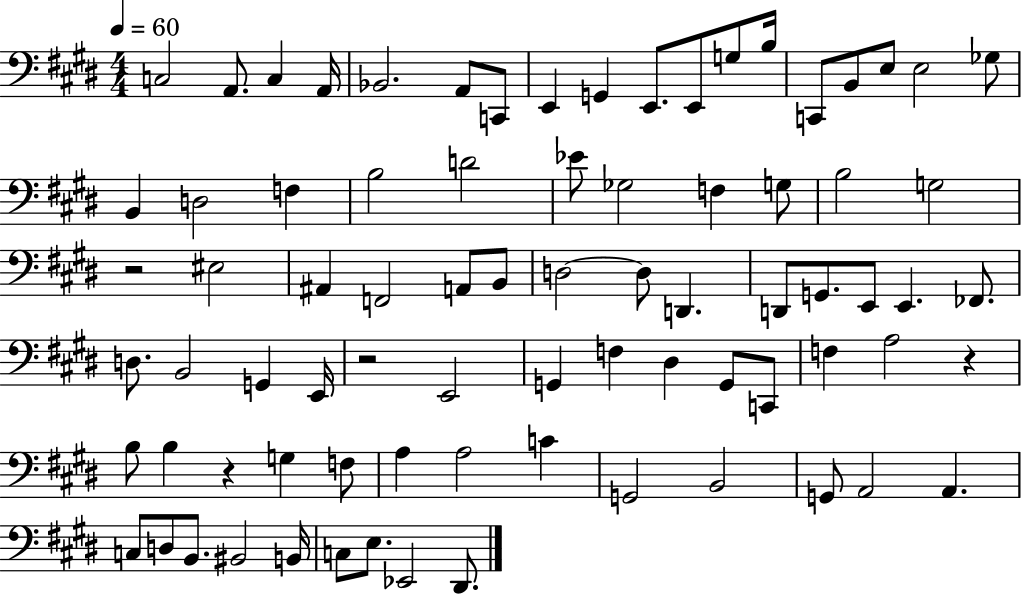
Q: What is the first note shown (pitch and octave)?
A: C3